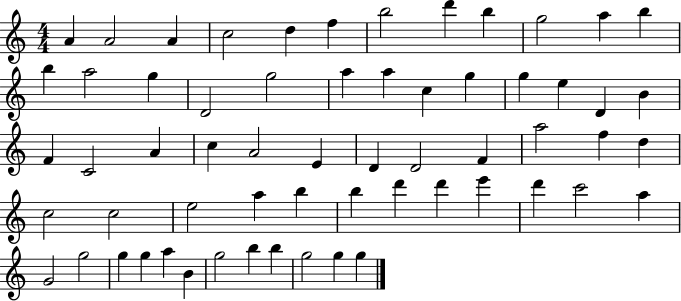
X:1
T:
M:4/4
L:1/8
K:C
A2 A4 A2 | c4 d2 f2 | b4 d'2 b2 | g4 a2 b2 |
b2 a4 g2 | D4 g4 | a2 a2 c2 g2 | g2 e2 D2 B2 |
F2 C4 A2 | c2 A4 E2 | D2 D4 F2 | a4 f2 d2 |
c4 c4 | e4 a2 b2 | b2 d'2 d'2 e'2 | d'2 c'4 a2 |
G4 g4 | g2 g2 a2 B2 | g4 b2 b2 | g4 g2 g2 |]